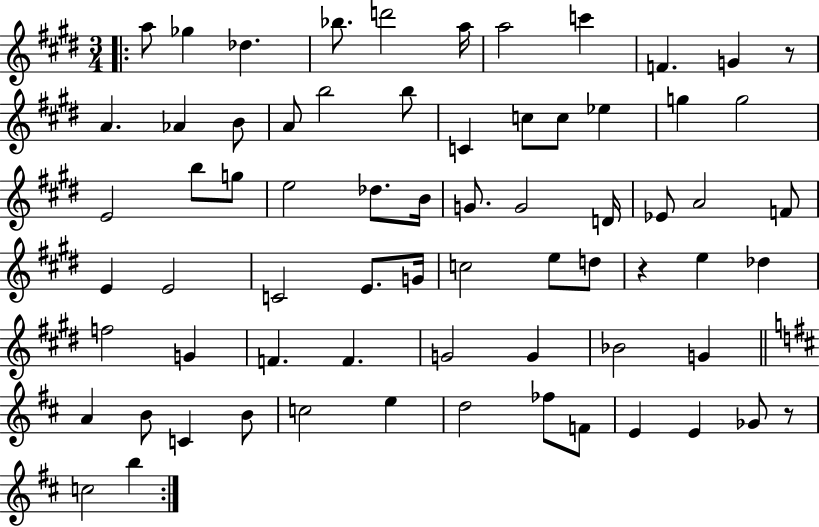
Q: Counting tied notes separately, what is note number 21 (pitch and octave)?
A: G5